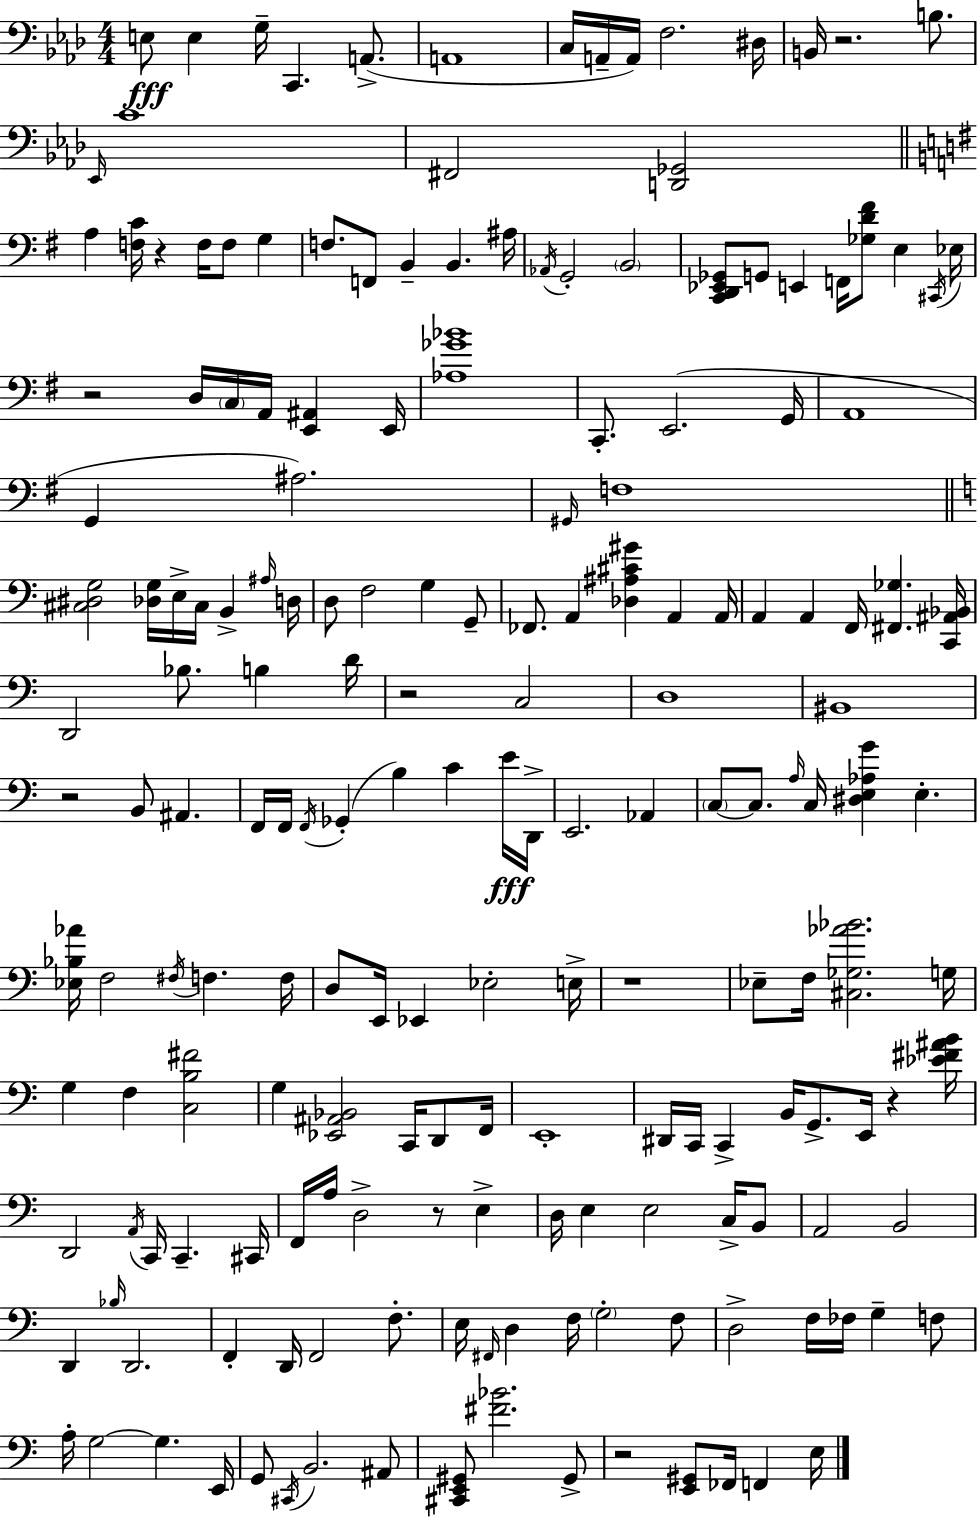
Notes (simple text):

E3/e E3/q G3/s C2/q. A2/e. A2/w C3/s A2/s A2/s F3/h. D#3/s B2/s R/h. B3/e. {Eb2/s} C4/w F#2/h [D2,Gb2]/h A3/q [F3,C4]/s R/q F3/s F3/e G3/q F3/e. F2/e B2/q B2/q. A#3/s {Ab2/s} G2/h B2/h [C2,D2,Eb2,Gb2]/e G2/e E2/q F2/s [Gb3,D4,F#4]/e E3/q {C#2/s} Eb3/s R/h D3/s C3/s A2/s [E2,A#2]/q E2/s [Ab3,Gb4,Bb4]/w C2/e. E2/h. G2/s A2/w G2/q A#3/h. {G#2/s} F3/w [C#3,D#3,G3]/h [Db3,G3]/s E3/s C#3/s B2/q {A#3/s} D3/s D3/e F3/h G3/q G2/e Fb2/e. A2/q [Db3,A#3,C#4,G#4]/q A2/q A2/s A2/q A2/q F2/s [F#2,Gb3]/q. [C2,A#2,Bb2]/s D2/h Bb3/e. B3/q D4/s R/h C3/h D3/w B#2/w R/h B2/e A#2/q. F2/s F2/s {F2/s} Gb2/q B3/q C4/q E4/s D2/s E2/h. Ab2/q C3/e C3/e. {A3/s} C3/s [D#3,E3,Ab3,G4]/q E3/q. [Eb3,Bb3,Ab4]/s F3/h {F#3/s} F3/q. F3/s D3/e E2/s Eb2/q Eb3/h E3/s R/w Eb3/e F3/s [C#3,Gb3,Ab4,Bb4]/h. G3/s G3/q F3/q [C3,B3,F#4]/h G3/q [Eb2,A#2,Bb2]/h C2/s D2/e F2/s E2/w D#2/s C2/s C2/q B2/s G2/e. E2/s R/q [Eb4,F#4,A#4,B4]/s D2/h {A2/s} C2/s C2/q. C#2/s F2/s A3/s D3/h R/e E3/q D3/s E3/q E3/h C3/s B2/e A2/h B2/h D2/q {Bb3/s} D2/h. F2/q D2/s F2/h F3/e. E3/s {F#2/s} D3/q F3/s G3/h F3/e D3/h F3/s Fb3/s G3/q F3/e A3/s G3/h G3/q. E2/s G2/e {C#2/s} B2/h. A#2/e [C#2,E2,G#2]/e [F#4,Bb4]/h. G#2/e R/h [E2,G#2]/e Fb2/s F2/q E3/s